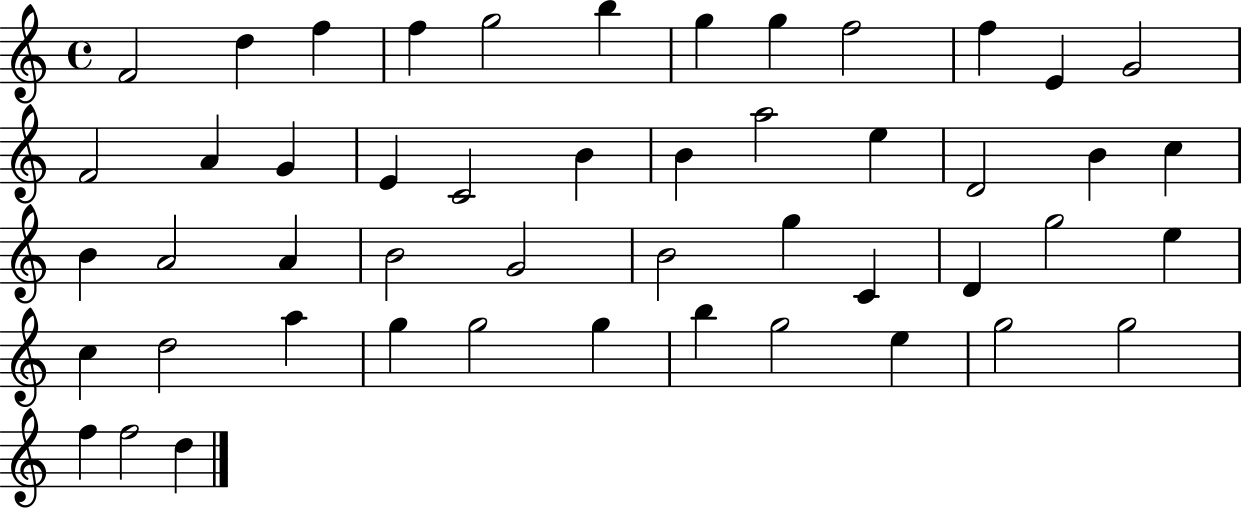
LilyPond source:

{
  \clef treble
  \time 4/4
  \defaultTimeSignature
  \key c \major
  f'2 d''4 f''4 | f''4 g''2 b''4 | g''4 g''4 f''2 | f''4 e'4 g'2 | \break f'2 a'4 g'4 | e'4 c'2 b'4 | b'4 a''2 e''4 | d'2 b'4 c''4 | \break b'4 a'2 a'4 | b'2 g'2 | b'2 g''4 c'4 | d'4 g''2 e''4 | \break c''4 d''2 a''4 | g''4 g''2 g''4 | b''4 g''2 e''4 | g''2 g''2 | \break f''4 f''2 d''4 | \bar "|."
}